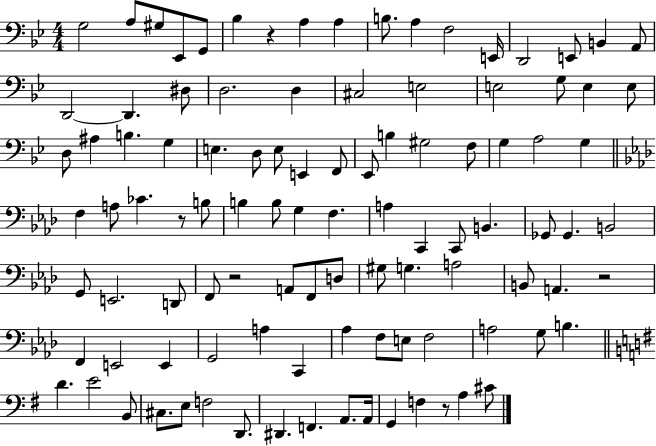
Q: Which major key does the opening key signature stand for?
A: Bb major